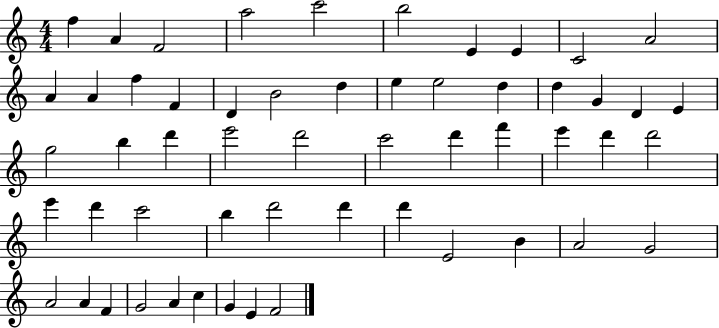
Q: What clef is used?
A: treble